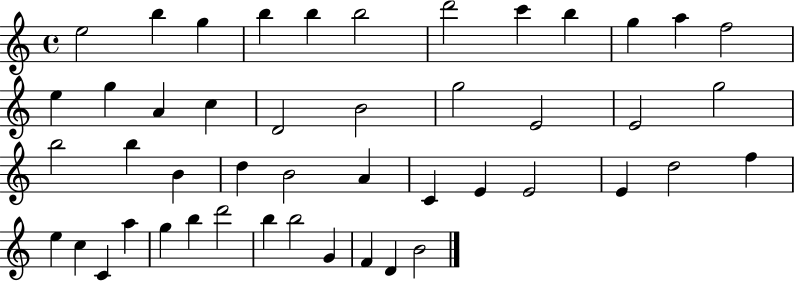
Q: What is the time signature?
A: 4/4